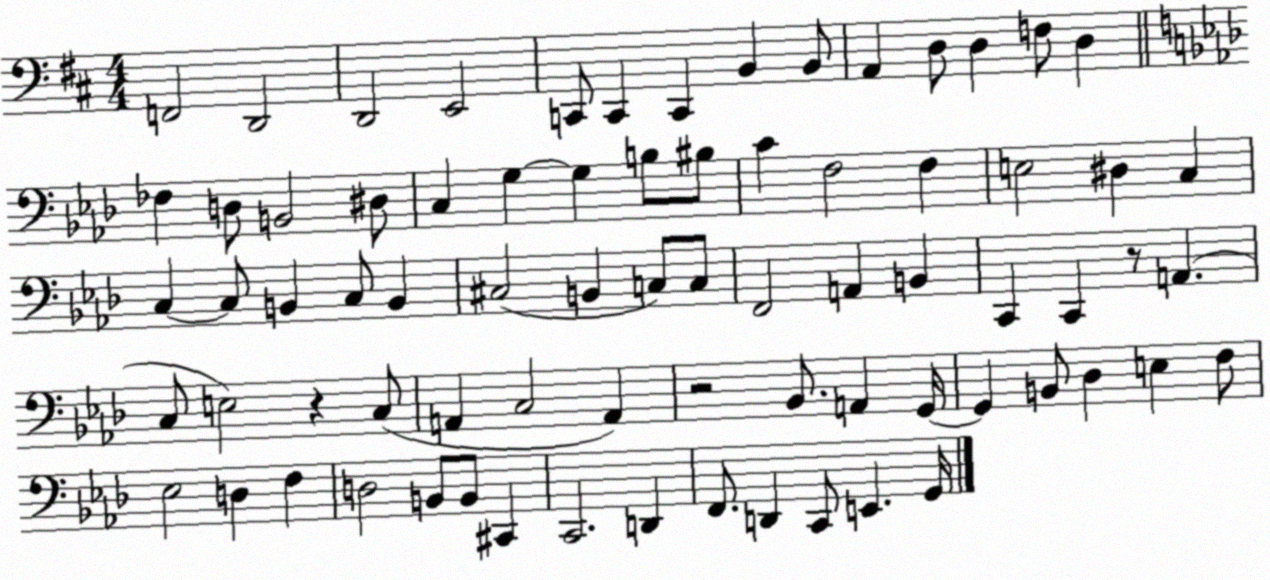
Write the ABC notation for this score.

X:1
T:
M:4/4
L:1/8
K:D clef=bass
=F,,4 D,,4 | D,,4 E,,4 | =C,, =C,,2 =C,,2 B,,2 B,, | A,,2 D, D,2 =F, D,2 ||
K:Ab clef=bass
_F,2 =D, =B,,4 ^D, | C,2 G,2- G,2 =B, ^B, | C2 F,4 F,2 | =E,4 ^D,2 C,2 |
C,2- C, =B,,2 C, =B,,2 | (^C,4 =B,,2 =C,) =C, | F,,4 =A,,2 =B,,2 | C,,2 C,,2 z (=A,,3 |
C, =E,4) z2 (C, | =A,,2 C,4 =A,,2) | z4 B,,3/2 =A,,2 G,,/2- | G,,2 =B,, D,2 =E,2 F, |
E,4 =D,2 F,2 | =D,4 =B,, =B,, ^C,,2 | C,,6 =D,,2 | F,,3/2 =D,,2 C,, =E,,3 G,,/2 |]